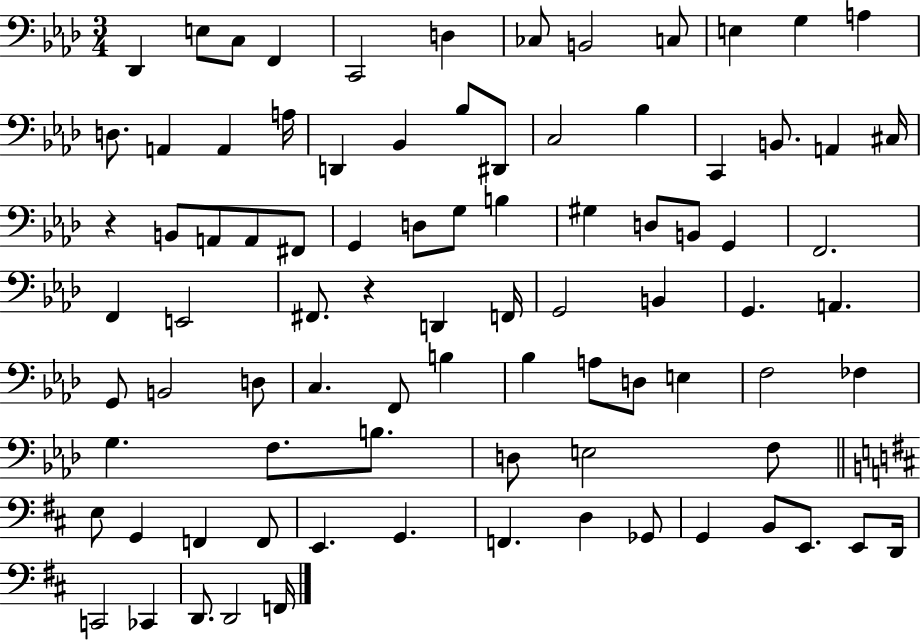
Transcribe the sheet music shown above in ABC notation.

X:1
T:
M:3/4
L:1/8
K:Ab clef=bass
D,,2 =E, C, F,,2 | C,,4 =D,2 | _C, =B,,4 =C, | =E,2 G,2 =A,2 |
=D,3/2 =A,,2 =A,,2 =A,/2 | =D,,2 B,,2 B, ^D,, | C,4 B,2 | C,,2 =B,,3/2 =A,,2 ^C,/2 |
z2 =B,, =A,, =A,, ^F,, | G,,2 =D, G, =B,2 | ^G,2 =D, =B,, =G,,2 | F,,6 |
F,,2 =E,,4 | ^F,,3/2 z2 =D,,2 =F,,/2 | G,,4 =B,,2 | G,,3 =A,,3 |
G,, =B,,4 =D, | C,3 F,, =B,2 | B,2 =A, =D, =E,2 | F,4 _F,2 |
G,3 F,3/2 =B,3/2 | =D, =E,4 F, ||
K:D clef=bass
E, G,,2 =F,,2 =F,, | E,,3 G,,3 | =F,,3 D,2 _G,, | G,,2 B,, E,,3/2 E,, D,,/2 |
=C,,4 _C,,2 | D,,3/2 D,,4 =F,,/2 |]